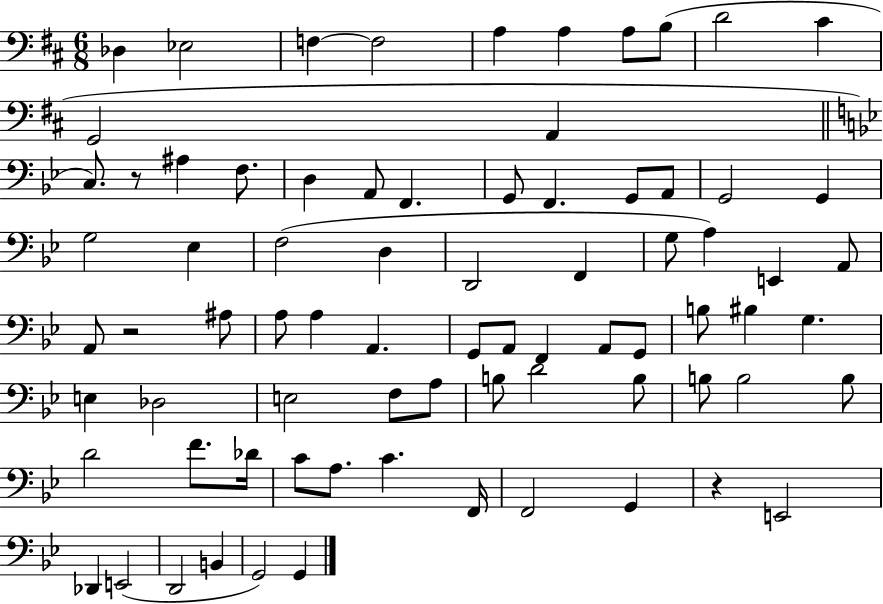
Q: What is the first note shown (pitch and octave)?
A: Db3